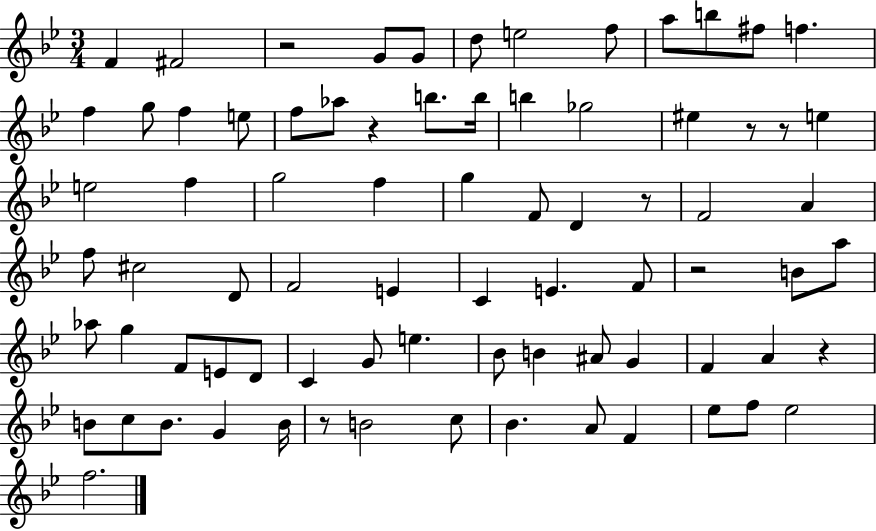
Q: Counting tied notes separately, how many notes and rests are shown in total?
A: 78